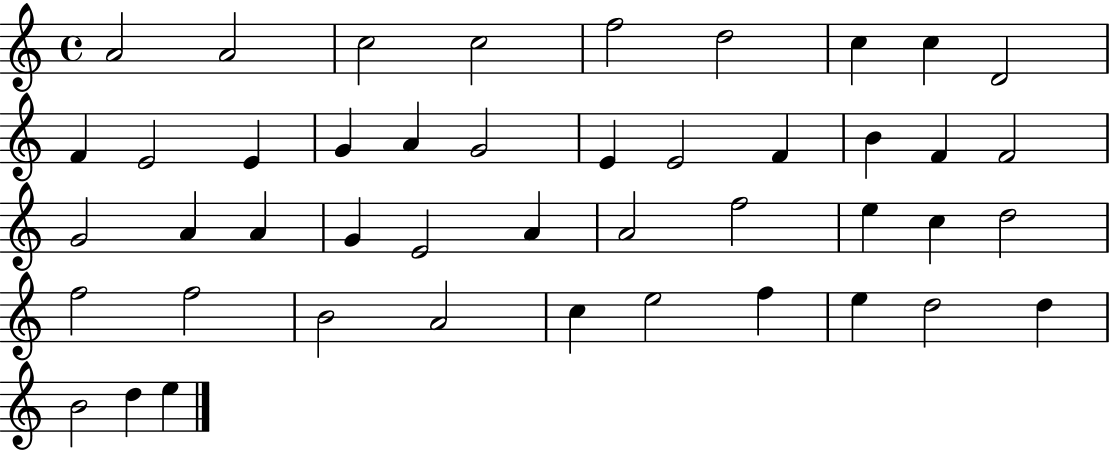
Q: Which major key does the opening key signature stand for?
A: C major